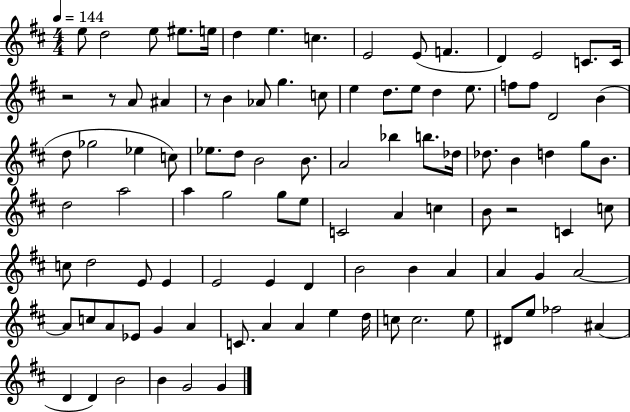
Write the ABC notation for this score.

X:1
T:
M:4/4
L:1/8
Q:1/4=144
K:D
e d4 e ^e3/2 =e/2 | d2 e3 =c3 | E4 (E =F3 | D2) E4 =C3/2 =C/2 |
z4 z A ^A2 | z B2 _A g3 =c | e2 d3/2 e d2 e3/2 | =f =f D4 (B2 |
d _g4 _e2 =c) | _e3/2 d B4 B3/2 | A4 _b2 =b3/2 _d/2 | _d3/2 B2 =d2 g B3/2 |
d4 a4 | a2 g4 g e | =C4 A2 =c2 | B z4 =C2 =c |
=c d4 E E2 | E4 E2 D2 | B4 B2 A2 | A2 G2 A4- |
A =c A _E G2 A2 | =C3/2 A2 A2 e2 d/2 | =c =c6 e | ^D e _f4 (^A2 |
D2 D2) B4 | B2 G4 G2 |]